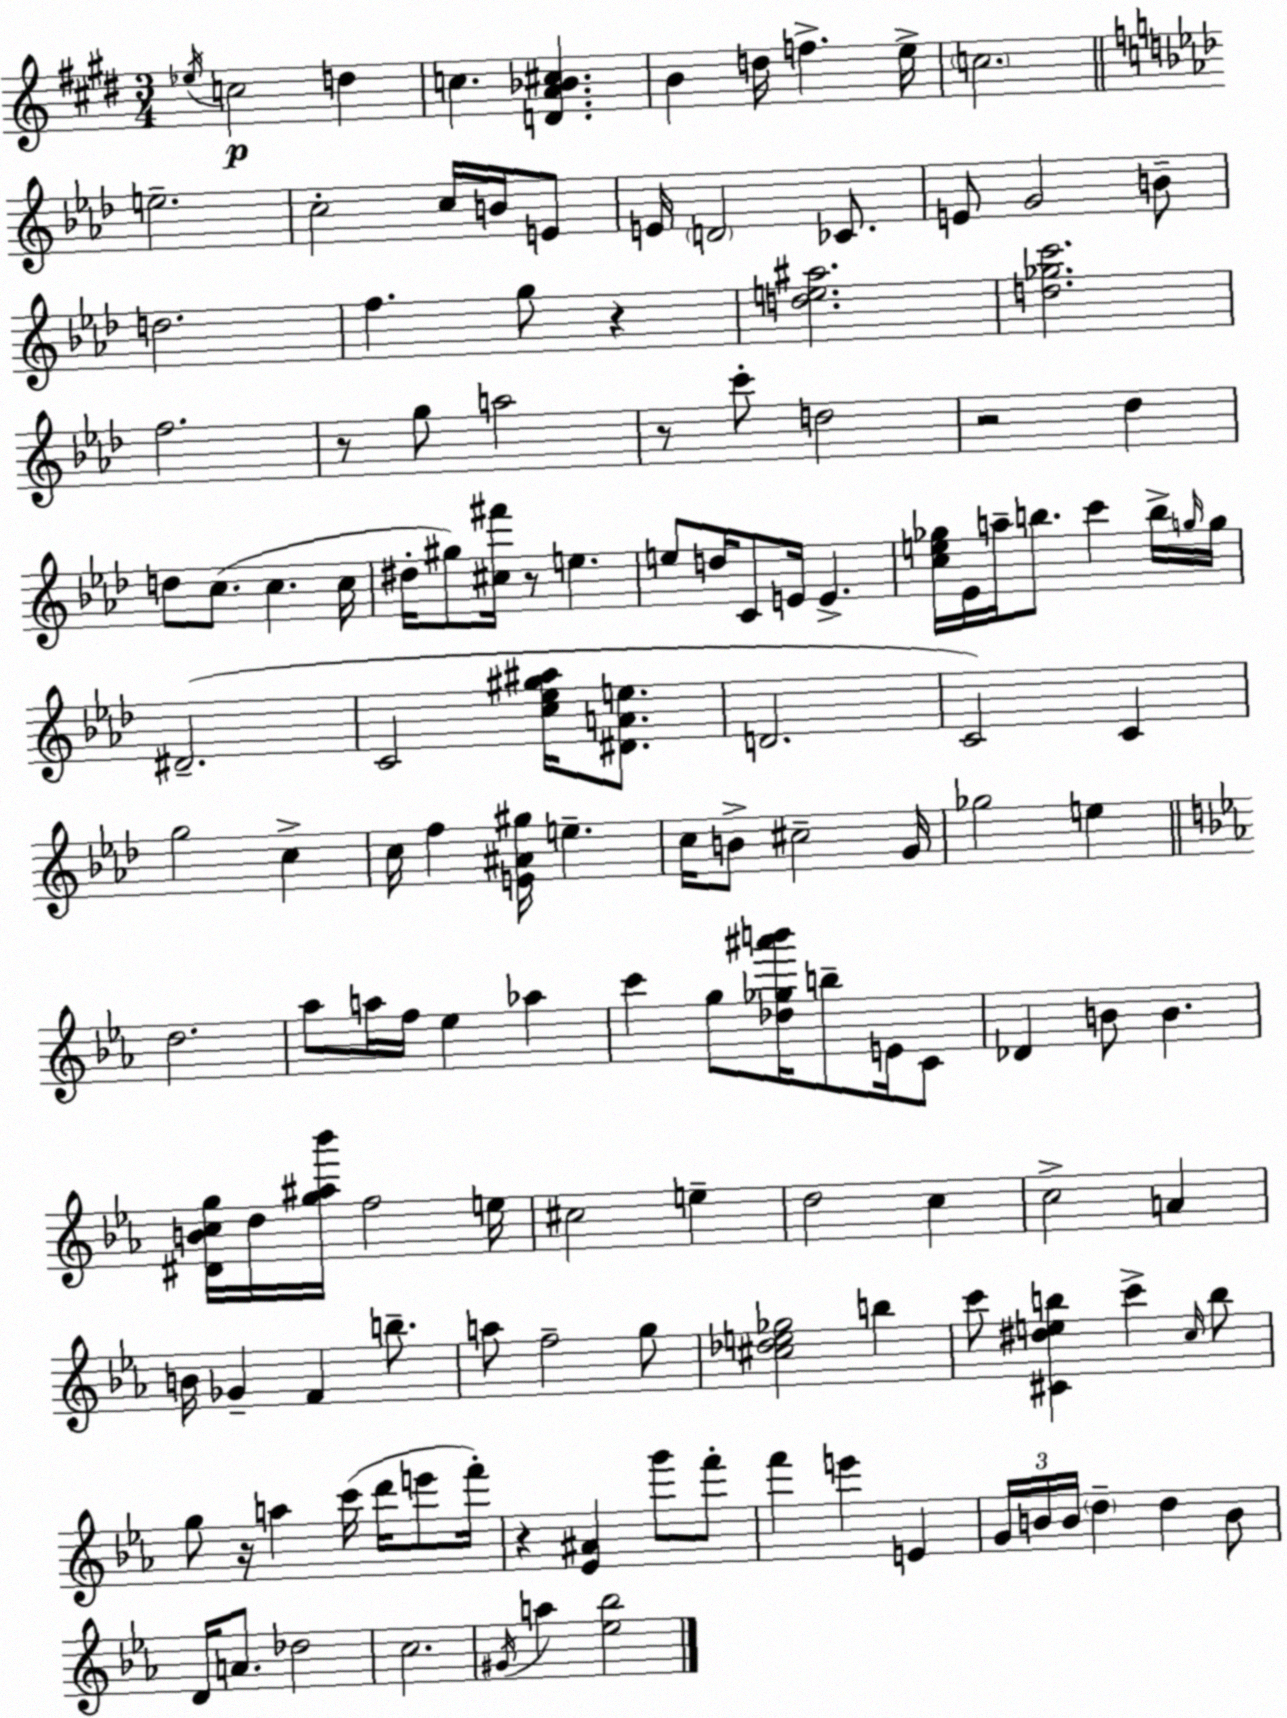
X:1
T:
M:3/4
L:1/8
K:E
{/_e/2} !p!=c4 =d2 | =c3 [=DA_B^c]3 | B2 =d/2 !accent!=f3 !accent!e/2 | =c6 ||
K:Ab
!tenuto!=e6 | .c4 c/2 =B/2 =E | =E/2 =D4 _C3/2 | =E G4 !tenuto!=B |
=d6 | f3 g z2 | [=d=e^a]6 | [=d_gc']6 |
f6 | z g =a4 | z .c' =d4 | z4 d2 |
=d (c3/2 c3 c/2 | .^d/2 ^g) [^c^f']/2 z =e3 | =e =d/2 C =E/2 !accent!=E3 | [c=e_g]/2 _E/2 !tenuto!=a/2 =b3/2 c'2 !accent!=b/2 {=g/2} =g/2 |
(!tenuto!^D6 | C4 [ce^g^a]/2 [^D=A=e]3/2 | =D6 | C4) C2 |
g4 !accent!c2 | c/2 f2 [=E^A^g]/2 !tenuto!=e3 | c/2 !accent!=B !tenuto!^c4 G/2 | _g4 =e2 ||
K:Eb
d6 | a =a/2 f/2 e2 _a2 | c'2 g [_d_g^a'=b']/2 !tenuto!=b =E/2 C | _D2 =B =B3 |
[^D=Bcg]/2 =d/2 [g^a_b']/2 f4 =e/2 | ^c4 !tenuto!=e2 | d4 c2 | !accent!c4 =A2 |
=B/2 !tenuto!_G2 F2 !tenuto!=b3/2 | =a !tenuto!f4 g | [^c_d=e_g]4 =b2 | c' [^C^d=e=b]2 !accent!=c'2 {=c/2} =b |
g z/2 =a2 (c'/2 d'/2 =e' .f'/2) | z2 [E^A]2 g' .f' | f'2 =e'2 =E2 | (3G/2 =B/2 =B/2 !tenuto!d2 d2 =B |
D/2 =A3/2 _d4 | c6 | {/^G/2} =a2 [eb]4 |]